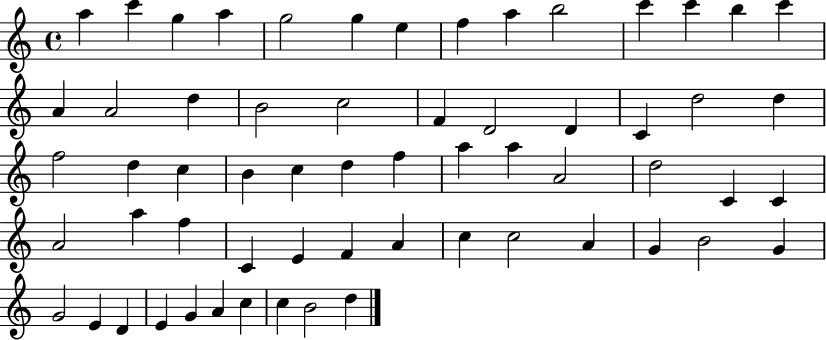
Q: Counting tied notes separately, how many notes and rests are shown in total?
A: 61